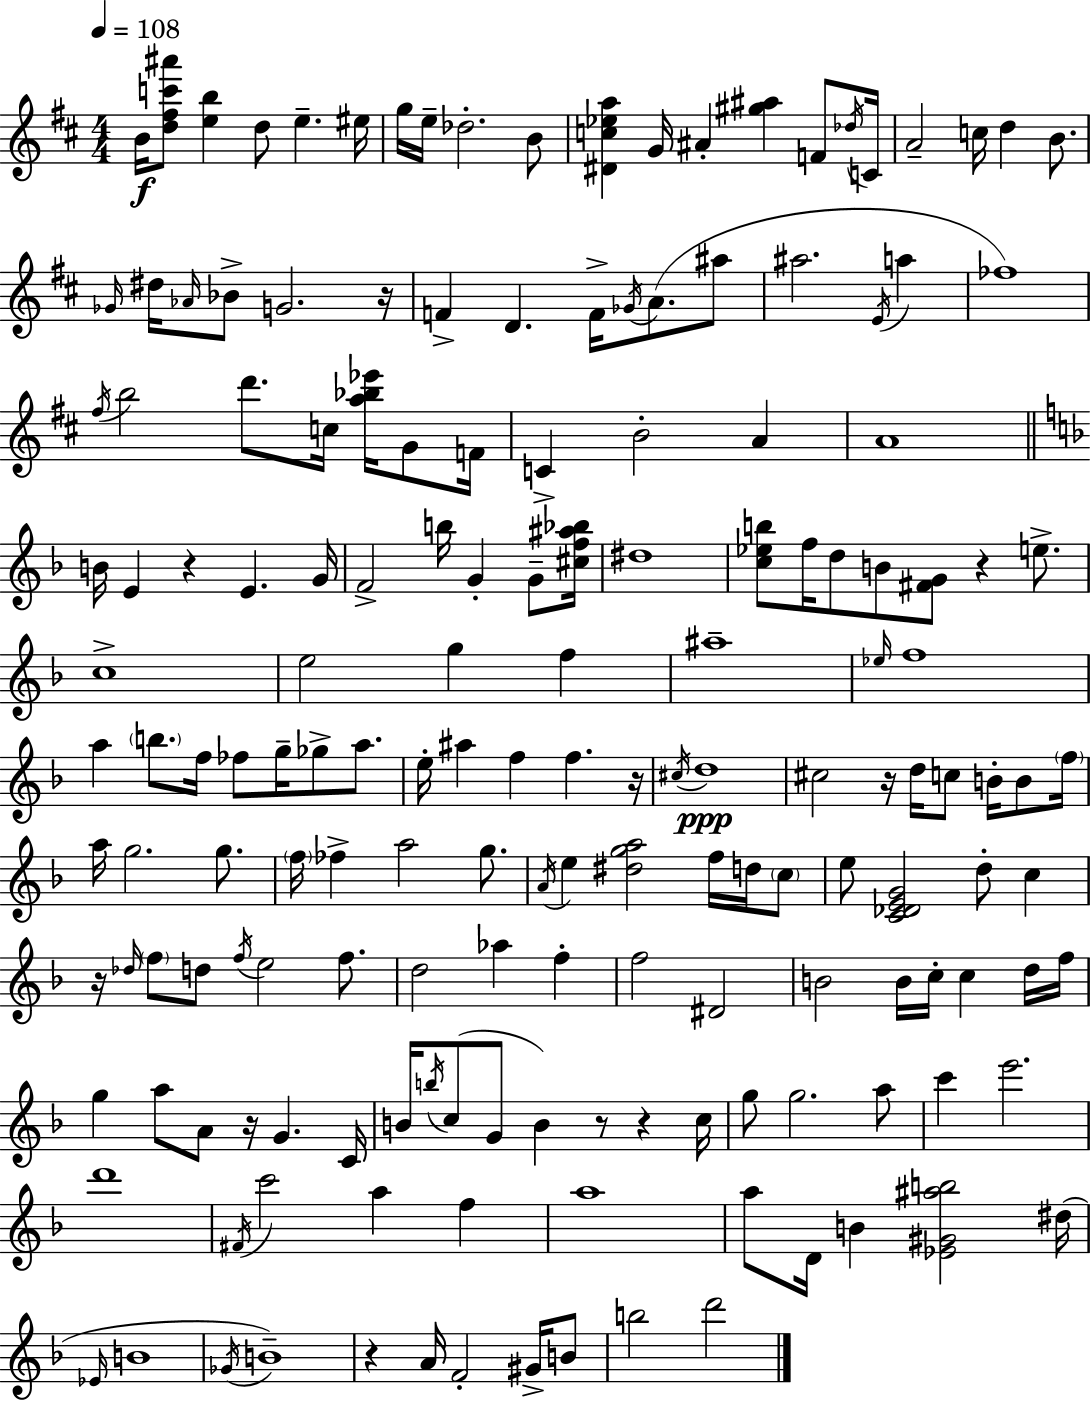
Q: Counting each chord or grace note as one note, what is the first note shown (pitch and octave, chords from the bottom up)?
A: B4